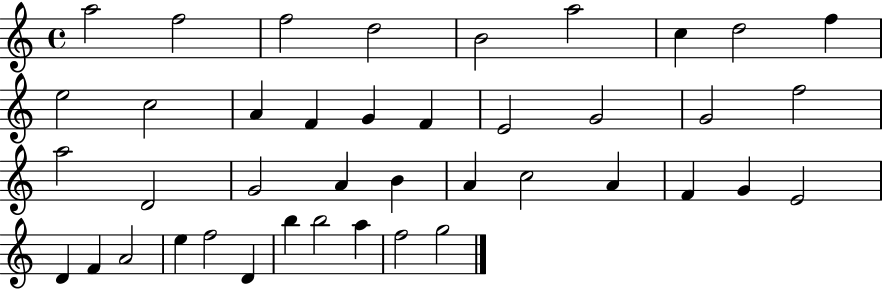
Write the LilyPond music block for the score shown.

{
  \clef treble
  \time 4/4
  \defaultTimeSignature
  \key c \major
  a''2 f''2 | f''2 d''2 | b'2 a''2 | c''4 d''2 f''4 | \break e''2 c''2 | a'4 f'4 g'4 f'4 | e'2 g'2 | g'2 f''2 | \break a''2 d'2 | g'2 a'4 b'4 | a'4 c''2 a'4 | f'4 g'4 e'2 | \break d'4 f'4 a'2 | e''4 f''2 d'4 | b''4 b''2 a''4 | f''2 g''2 | \break \bar "|."
}